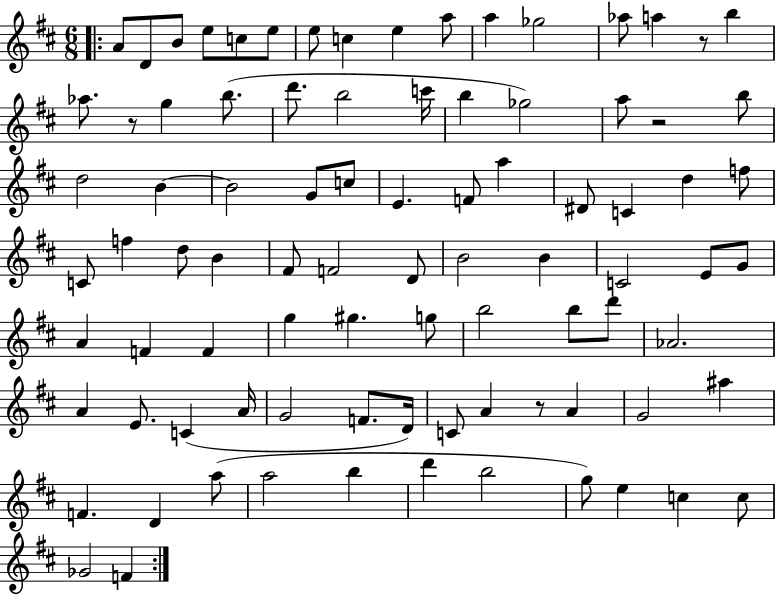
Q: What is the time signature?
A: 6/8